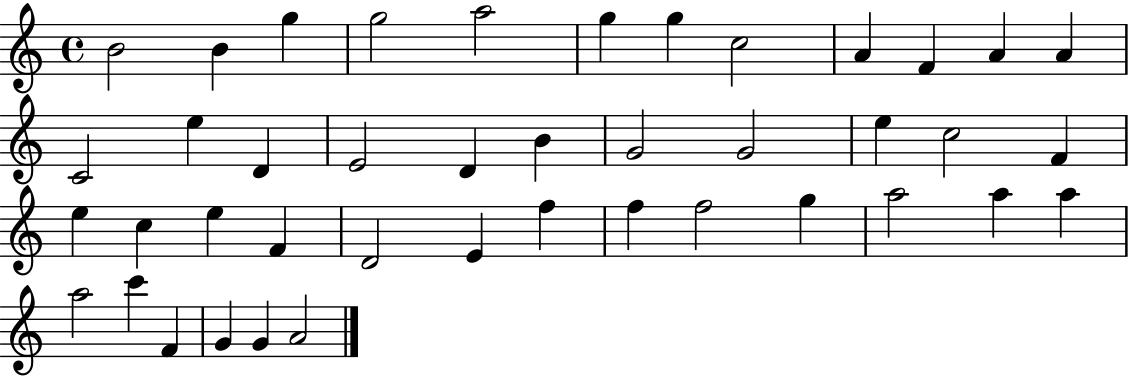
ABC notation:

X:1
T:
M:C
L:1/8
K:C
B4 B2 g2 | g4 a4 | g2 g2 c4 | A2 F2 A2 A2 |
C4 e2 D2 | E4 D2 B2 | G4 G4 | e2 c4 F2 |
e2 c2 e2 F2 | D4 E2 f2 | f2 f4 g2 | a4 a2 a2 |
a4 c'2 F2 | G2 G2 A4 |]